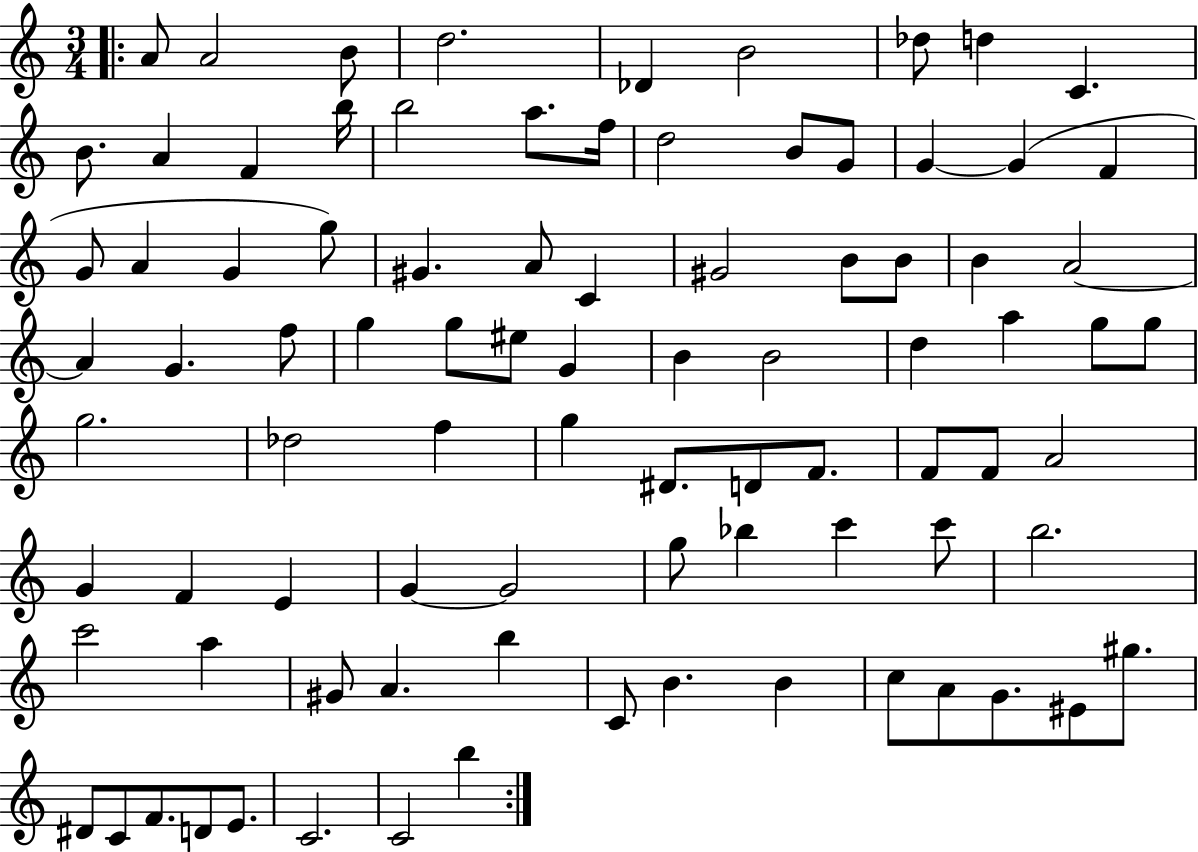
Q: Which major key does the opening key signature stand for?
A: C major